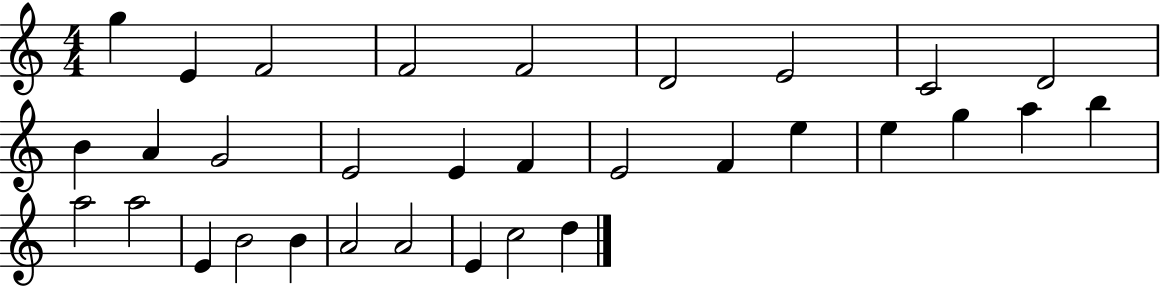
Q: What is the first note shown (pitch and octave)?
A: G5